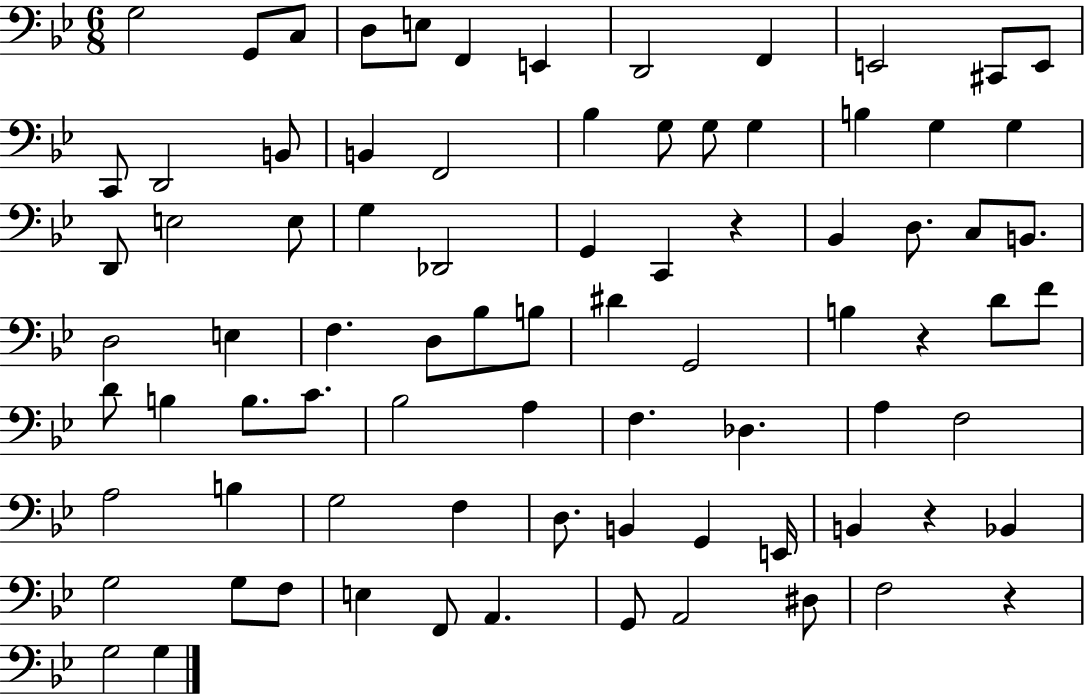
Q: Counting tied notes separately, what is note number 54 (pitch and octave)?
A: Db3